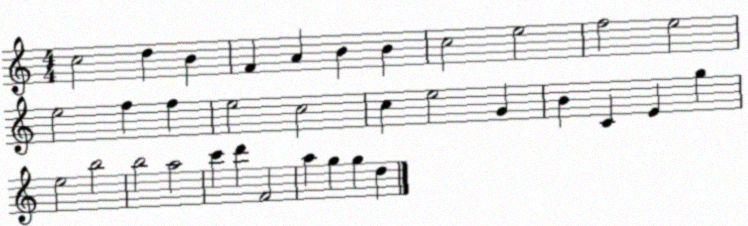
X:1
T:
M:4/4
L:1/8
K:C
c4 d2 B2 | F2 A2 B2 B2 | c4 e4 | f4 e4 |
e4 f2 f2 | e4 c4 | c2 e4 G2 | B2 C2 E2 g2 |
e4 b4 | b4 a4 | c'2 d'2 F4 | a2 g2 g2 d2 |]